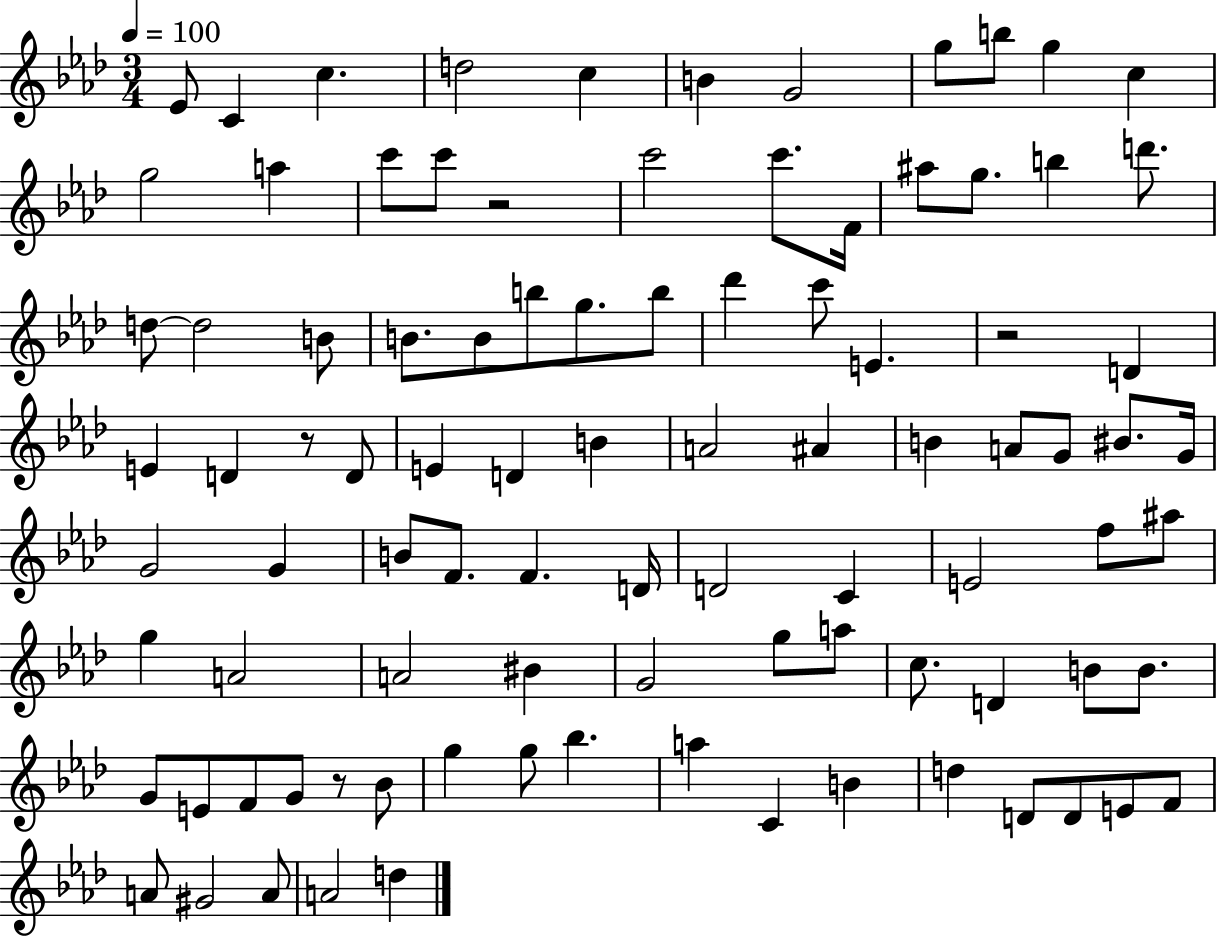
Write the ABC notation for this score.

X:1
T:
M:3/4
L:1/8
Q:1/4=100
K:Ab
E C2 c3 | =d4 c2 | =B2 G4 | g =b g2 c2 |
g4 =a2 | c' c' z4 | c'4 c'3/2 F/2 | ^a g3/2 =b2 =d'3/2 |
=d- =d4 =B | =B3/2 =B =b g3/2 =b | d'2 c' =E3 | z4 =D2 |
=E2 =D2 z =D | =E2 =D2 =B2 | =A4 ^A2 | =B2 =A G ^B3/2 G/2 |
G4 G2 | =B F3/2 F3 =D/2 | =D4 C2 | =E4 f ^a |
g2 =A4 | =A4 ^B2 | G4 g =a | c3/2 =D2 =B =B3/2 |
G =E F G z B | g2 g b3 | =a2 C2 =B2 | =d2 =D =D =E F |
=A ^G4 =A | =A4 =d2 |]